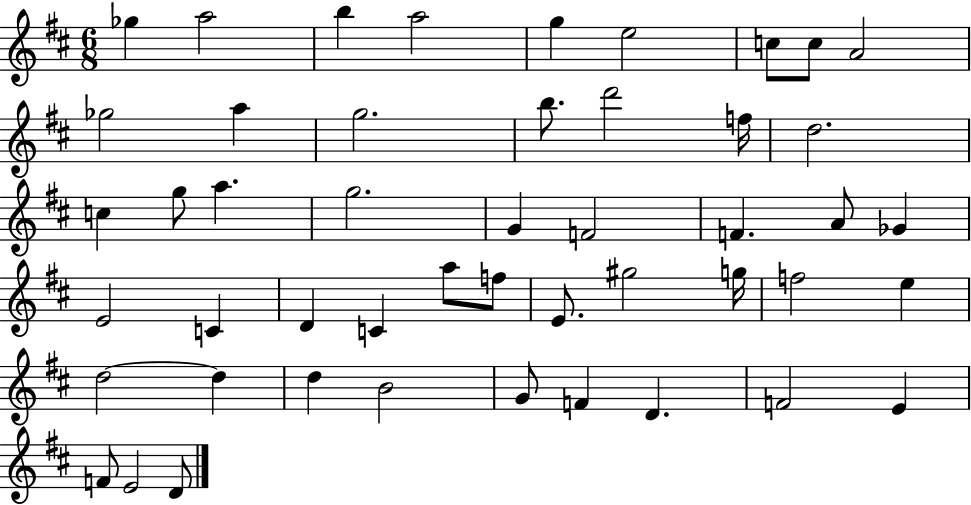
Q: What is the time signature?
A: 6/8